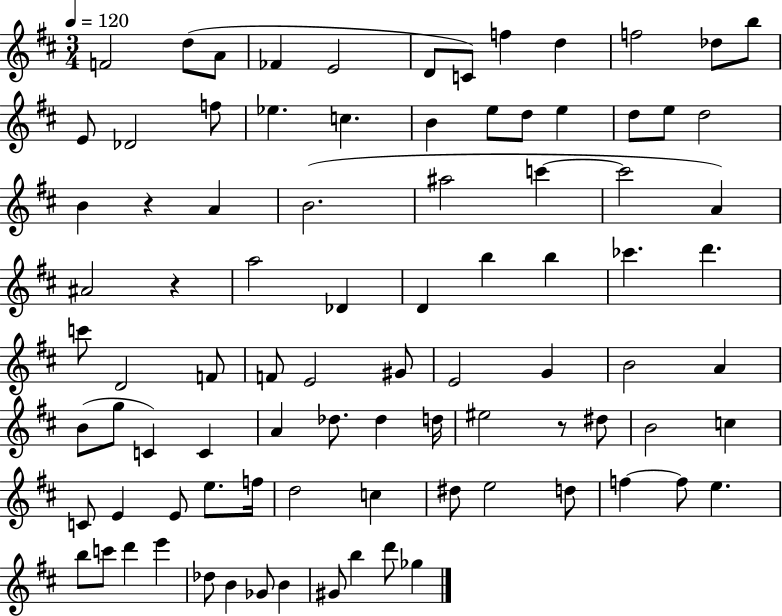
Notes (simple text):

F4/h D5/e A4/e Fb4/q E4/h D4/e C4/e F5/q D5/q F5/h Db5/e B5/e E4/e Db4/h F5/e Eb5/q. C5/q. B4/q E5/e D5/e E5/q D5/e E5/e D5/h B4/q R/q A4/q B4/h. A#5/h C6/q C6/h A4/q A#4/h R/q A5/h Db4/q D4/q B5/q B5/q Cb6/q. D6/q. C6/e D4/h F4/e F4/e E4/h G#4/e E4/h G4/q B4/h A4/q B4/e G5/e C4/q C4/q A4/q Db5/e. Db5/q D5/s E#5/h R/e D#5/e B4/h C5/q C4/e E4/q E4/e E5/e. F5/s D5/h C5/q D#5/e E5/h D5/e F5/q F5/e E5/q. B5/e C6/e D6/q E6/q Db5/e B4/q Gb4/e B4/q G#4/e B5/q D6/e Gb5/q